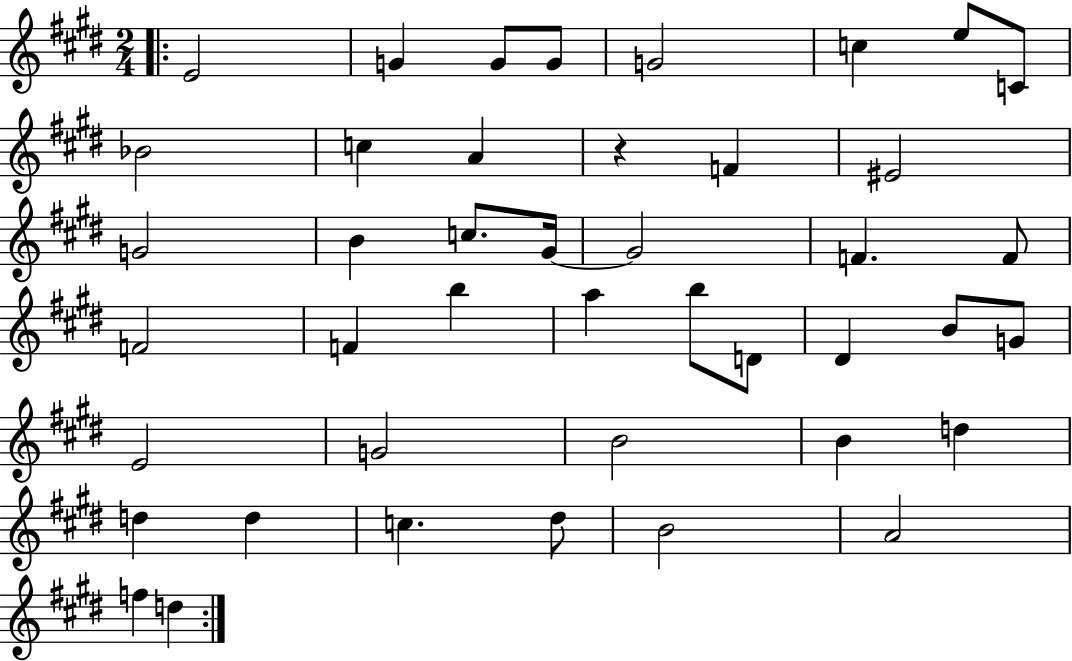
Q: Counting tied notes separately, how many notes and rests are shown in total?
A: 43